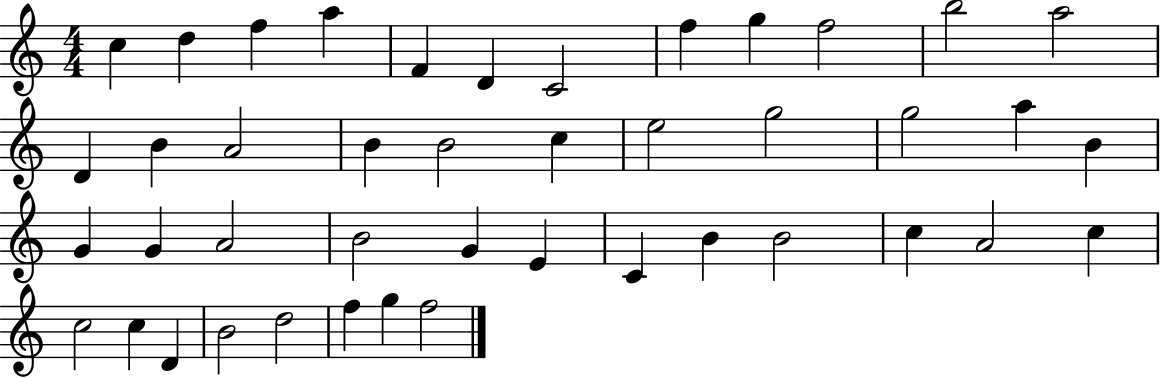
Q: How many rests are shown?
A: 0